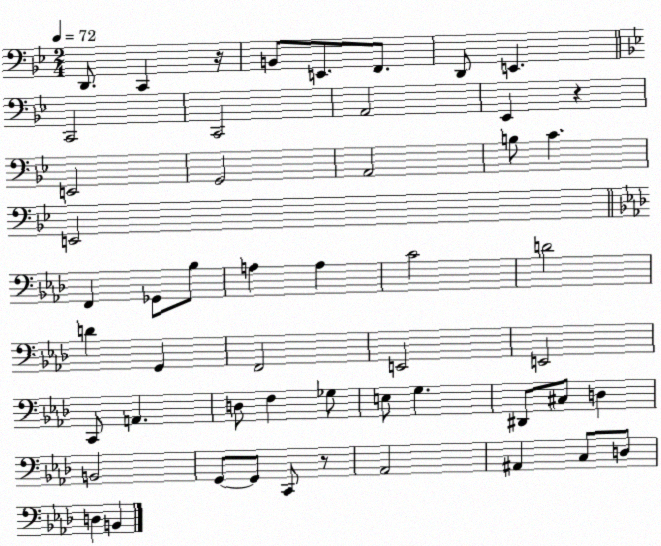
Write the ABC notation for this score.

X:1
T:
M:2/4
L:1/8
Q:1/4=72
K:Bb clef=bass
D,,3/2 C,,2 z/2 | =B,, =E,,3/2 F,,3/2 | D,, =E,,3 ||
K:Gm clef=bass
C,,4 | C,,4 | A,,4 | E,,2 z2 |
=E,,4 | G,,4 | A,,4 | =B, C3 |
=E,,4 ||
K:Fm clef=bass
F,,2 _G,, B, | =A,2 =A,2 | C4 | =D4 |
=D2 G,,2 | F,,4 | =E,,4 | =E,,4 |
C,, =A,,3 | =D, F,2 _G, | =E, G,3 | ^D,, ^C, =D,2 |
=B,,4 | G,,- G,, C,, z | A,,4 | ^A,,2 C, =D, |
=D,2 =B,,2 |]